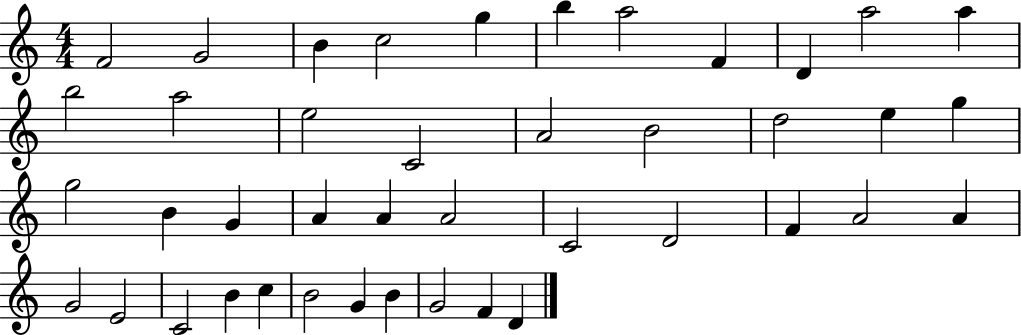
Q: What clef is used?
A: treble